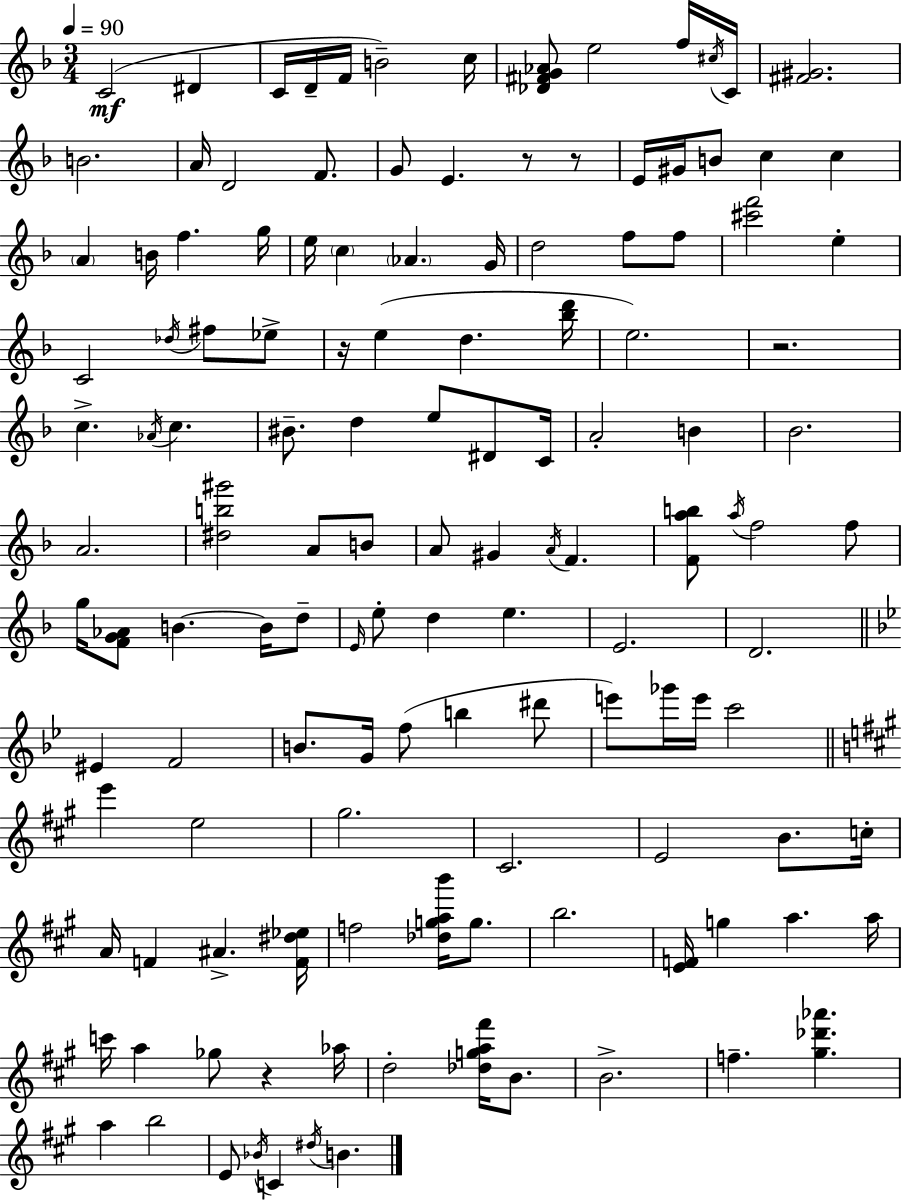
{
  \clef treble
  \numericTimeSignature
  \time 3/4
  \key d \minor
  \tempo 4 = 90
  c'2(\mf dis'4 | c'16 d'16-- f'16 b'2--) c''16 | <des' fis' g' aes'>8 e''2 f''16 \acciaccatura { cis''16 } c'16 | <fis' gis'>2. | \break b'2. | a'16 d'2 f'8. | g'8 e'4. r8 r8 | e'16 gis'16 b'8 c''4 c''4 | \break \parenthesize a'4 b'16 f''4. g''16 | e''16 \parenthesize c''4 \parenthesize aes'4. g'16 | d''2 f''8 f''8 | <cis''' f'''>2 e''4-. | \break c'2 \acciaccatura { des''16 } fis''8 ees''8-> | r16 e''4( d''4. <bes'' d'''>16 | e''2.) | r2. | \break c''4.-> \acciaccatura { aes'16 } c''4. | bis'8.-- d''4 e''8 dis'8 c'16 | a'2-. b'4 | bes'2. | \break a'2. | <dis'' b'' gis'''>2 a'8 b'8 | a'8 gis'4 \acciaccatura { a'16 } f'4. | <f' a'' b''>8 \acciaccatura { a''16 } f''2 f''8 | \break g''16 <f' g' aes'>8 b'4.~ b'16 d''8-- | \grace { e'16 } e''8-. d''4 e''4. | e'2. | d'2. | \break \bar "||" \break \key bes \major eis'4 f'2 | b'8. g'16 f''8( b''4 dis'''8 | e'''8) ges'''16 e'''16 c'''2 | \bar "||" \break \key a \major e'''4 e''2 | gis''2. | cis'2. | e'2 b'8. c''16-. | \break a'16 f'4 ais'4.-> <f' dis'' ees''>16 | f''2 <des'' g'' a'' b'''>16 g''8. | b''2. | <e' f'>16 g''4 a''4. a''16 | \break c'''16 a''4 ges''8 r4 aes''16 | d''2-. <des'' g'' a'' fis'''>16 b'8. | b'2.-> | f''4.-- <gis'' des''' aes'''>4. | \break a''4 b''2 | e'8 \acciaccatura { bes'16 } c'4 \acciaccatura { dis''16 } b'4. | \bar "|."
}